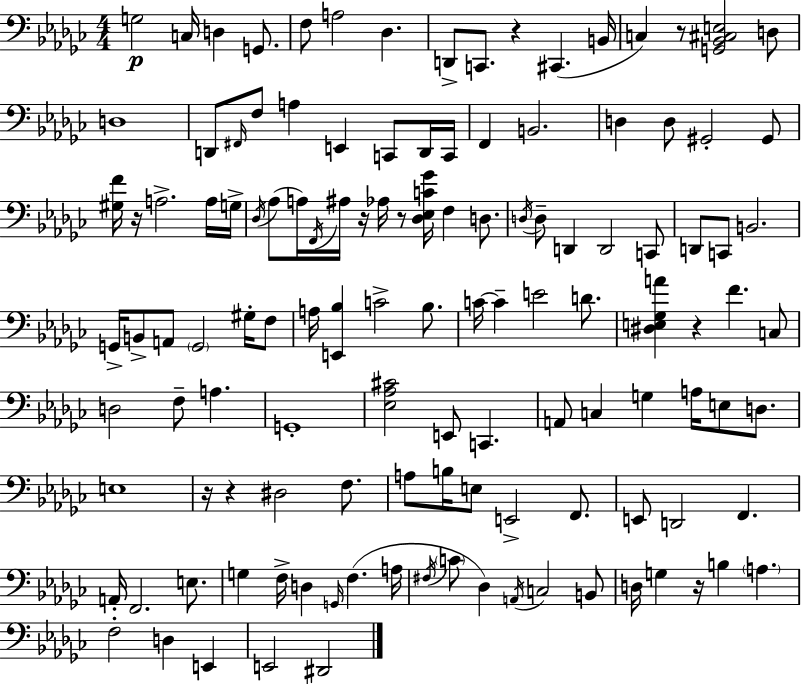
{
  \clef bass
  \numericTimeSignature
  \time 4/4
  \key ees \minor
  g2\p c16 d4 g,8. | f8 a2 des4. | d,8-> c,8. r4 cis,4.( b,16 | c4) r8 <g, bes, cis e>2 d8 | \break d1 | d,8 \grace { fis,16 } f8 a4 e,4 c,8 d,16 c,16 | f,4 b,2. | d4 d8 gis,2-. gis,8 | \break <gis f'>16 r16 a2.-> a16 g16-> | \acciaccatura { des16 }( aes8 a16) \acciaccatura { f,16 } ais16 r16 aes16 r8 <des ees c' ges'>16 f4 d8. | \acciaccatura { d16 } d8-- d,4 d,2 c,8 | d,8 c,8 b,2. | \break g,16-> b,8-> a,8 \parenthesize g,2 gis16-. f8 | a16 <e, bes>4 c'2-> bes8. | c'16~ c'4-- e'2 d'8. | <dis e ges a'>4 r4 f'4. c8 | \break d2 f8-- a4. | g,1-. | <ees aes cis'>2 e,8 c,4. | a,8 c4 g4 a16 e8 d8. | \break e1 | r16 r4 dis2 f8. | a8 b16 e8 e,2-> f,8. | e,8 d,2 f,4. | \break a,16-. f,2. e8. | g4 f16-> d4 \grace { g,16 } f4.( a16 | \acciaccatura { fis16 } \parenthesize c'8 des4) \acciaccatura { a,16 } c2 b,8 | d16 g4 r16 b4 \parenthesize a4. | \break f2-. d4 e,4 | e,2 dis,2 | \bar "|."
}